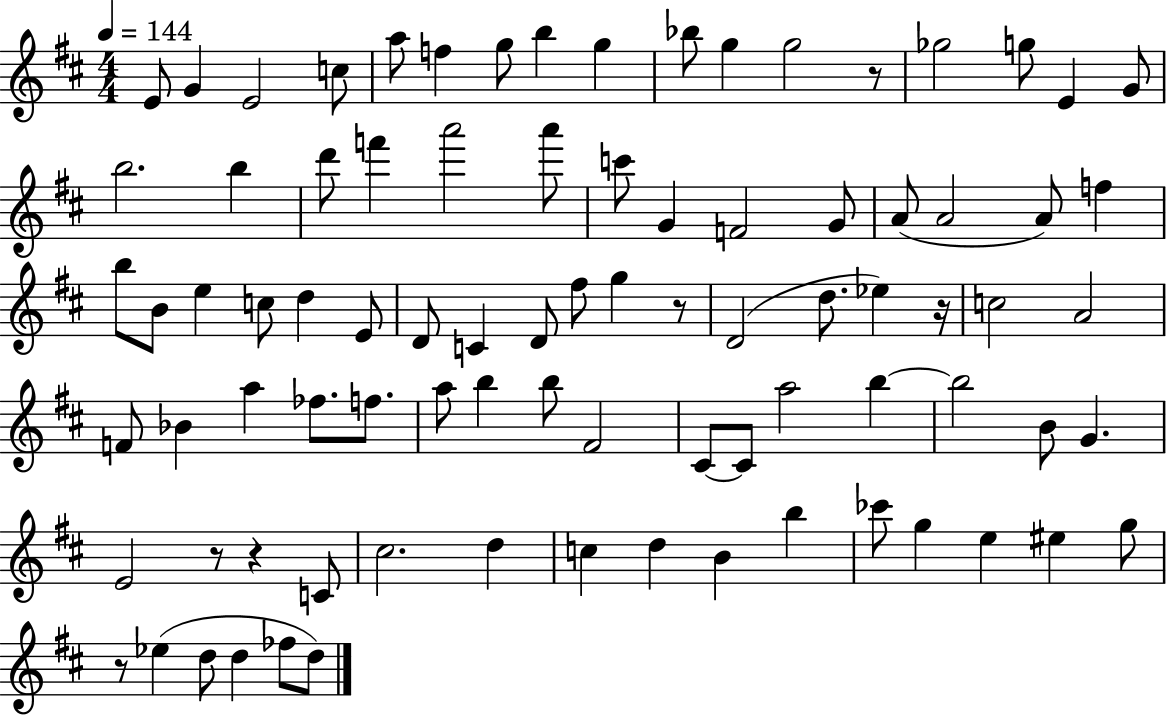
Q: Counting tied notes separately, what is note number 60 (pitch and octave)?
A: B5